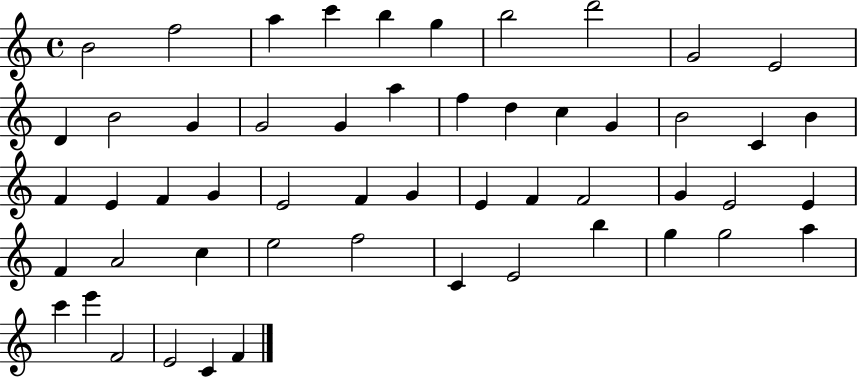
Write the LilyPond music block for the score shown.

{
  \clef treble
  \time 4/4
  \defaultTimeSignature
  \key c \major
  b'2 f''2 | a''4 c'''4 b''4 g''4 | b''2 d'''2 | g'2 e'2 | \break d'4 b'2 g'4 | g'2 g'4 a''4 | f''4 d''4 c''4 g'4 | b'2 c'4 b'4 | \break f'4 e'4 f'4 g'4 | e'2 f'4 g'4 | e'4 f'4 f'2 | g'4 e'2 e'4 | \break f'4 a'2 c''4 | e''2 f''2 | c'4 e'2 b''4 | g''4 g''2 a''4 | \break c'''4 e'''4 f'2 | e'2 c'4 f'4 | \bar "|."
}